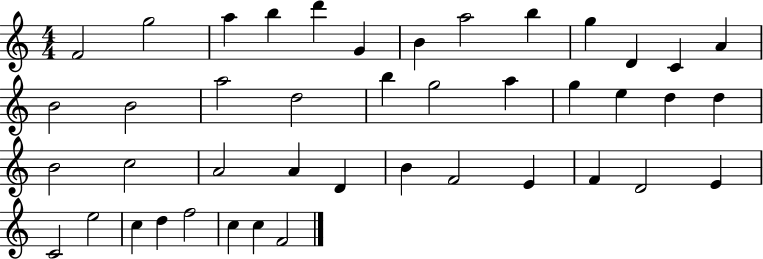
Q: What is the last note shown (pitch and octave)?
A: F4